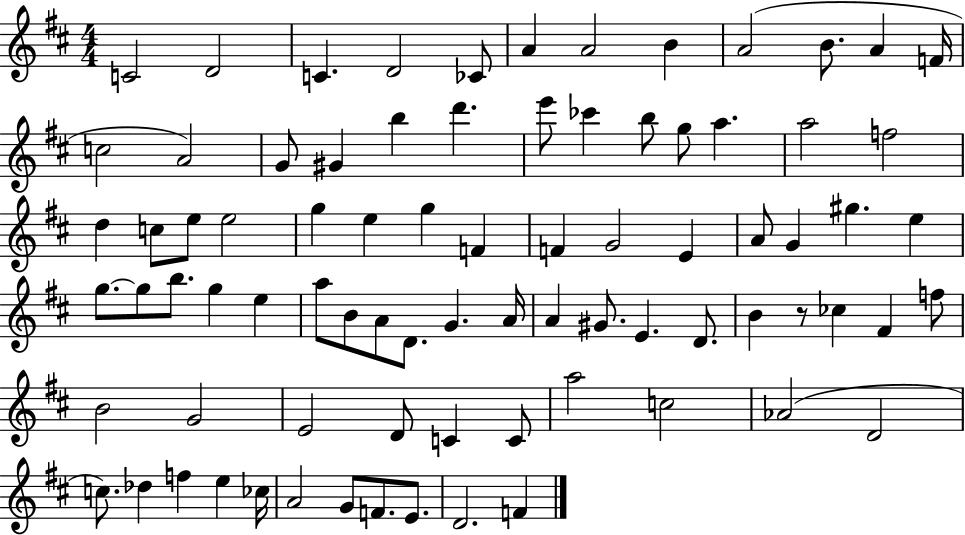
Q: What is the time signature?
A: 4/4